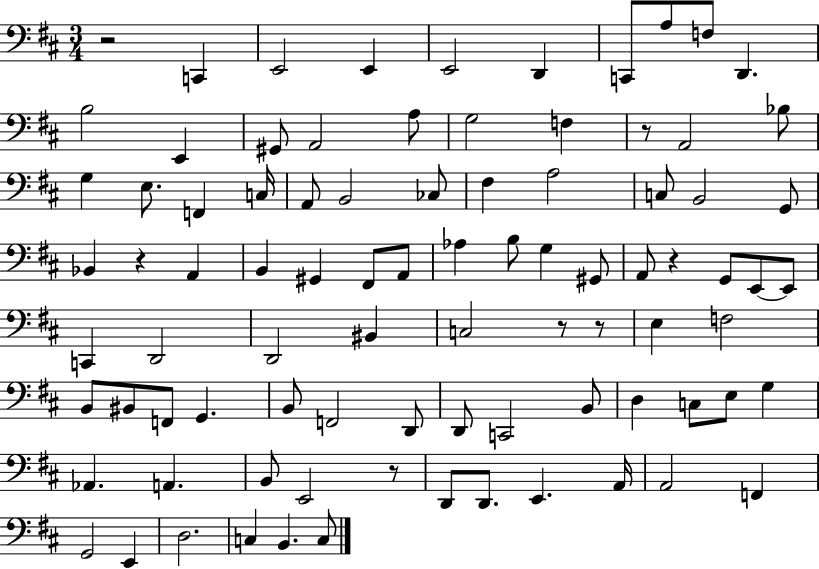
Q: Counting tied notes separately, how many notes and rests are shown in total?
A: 88